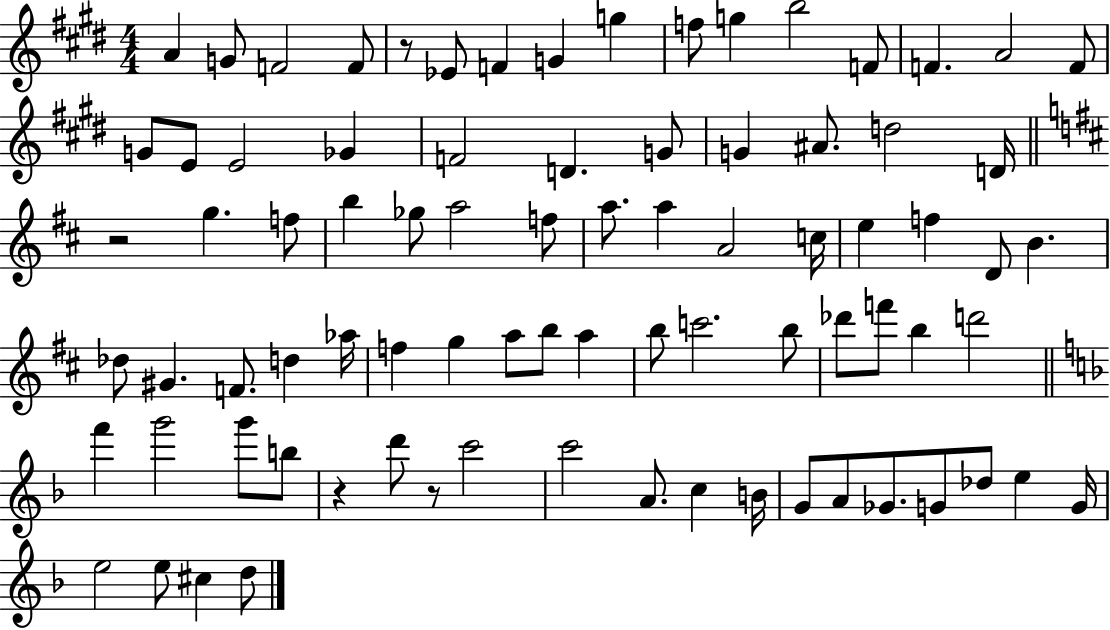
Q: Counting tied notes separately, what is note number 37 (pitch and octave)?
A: E5